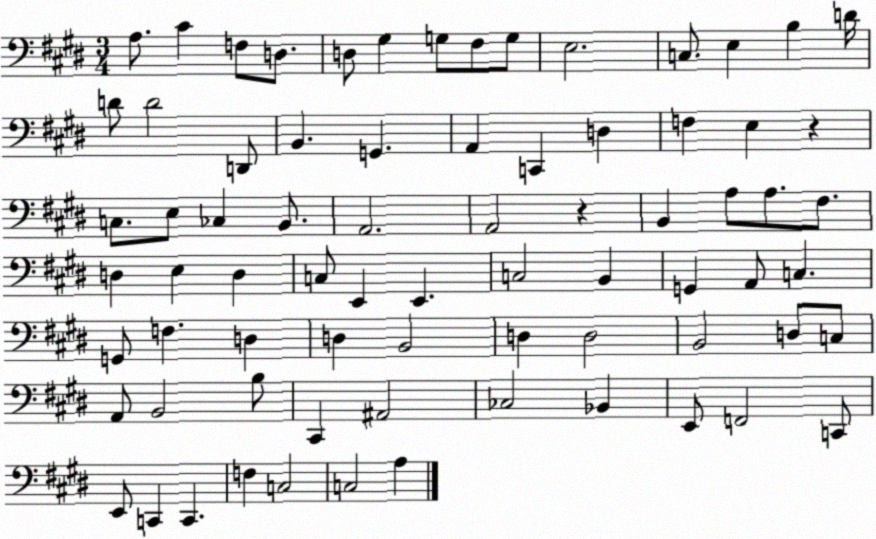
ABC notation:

X:1
T:
M:3/4
L:1/8
K:E clef=bass
A,3/2 C2 =F, =D,3/2 | =D, G,2 =G, F, =G, | E,6 | =C,3/2 E,2 B,2 =D/2 |
=D =D4 =D,, | B,,3 =G,,3 | A,,2 =C,,2 =D,2 | =F,2 E,2 z2 |
=C,3/2 E, _C,2 B,,3/2 | A,,6 | A,,4 z2 | B,,2 A, A,3/2 F,3/2 |
=D,2 E,2 =D,2 | =C, E,,2 E,,3 | =C,4 B,,2 | =G,,2 A,, =C,3 |
=G,, =F,3 =D,2 | =D,2 B,,4 | =D,2 =D,4 | B,,4 =D, =C, |
A,, B,,4 B, | C,,2 ^A,,4 | _C,4 _B,,2 | E,, =F,,4 =C,, |
E,, =C,,2 =C,,3 | =F,2 =C,4 | =C,4 A,2 |]